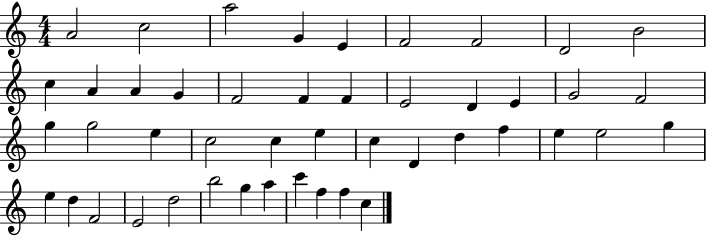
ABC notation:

X:1
T:
M:4/4
L:1/8
K:C
A4 c4 | a4 G2 E2 | F4 F4 | D4 B4 |
c2 A2 A2 G2 | F4 F2 F2 | E4 D2 E2 | G4 F4 |
g2 g4 e2 | c4 c2 e2 | c2 D2 d2 f2 | e2 e4 g2 |
e2 d2 F4 | E4 d4 | b4 g2 a2 | c'2 f2 f2 c2 |]